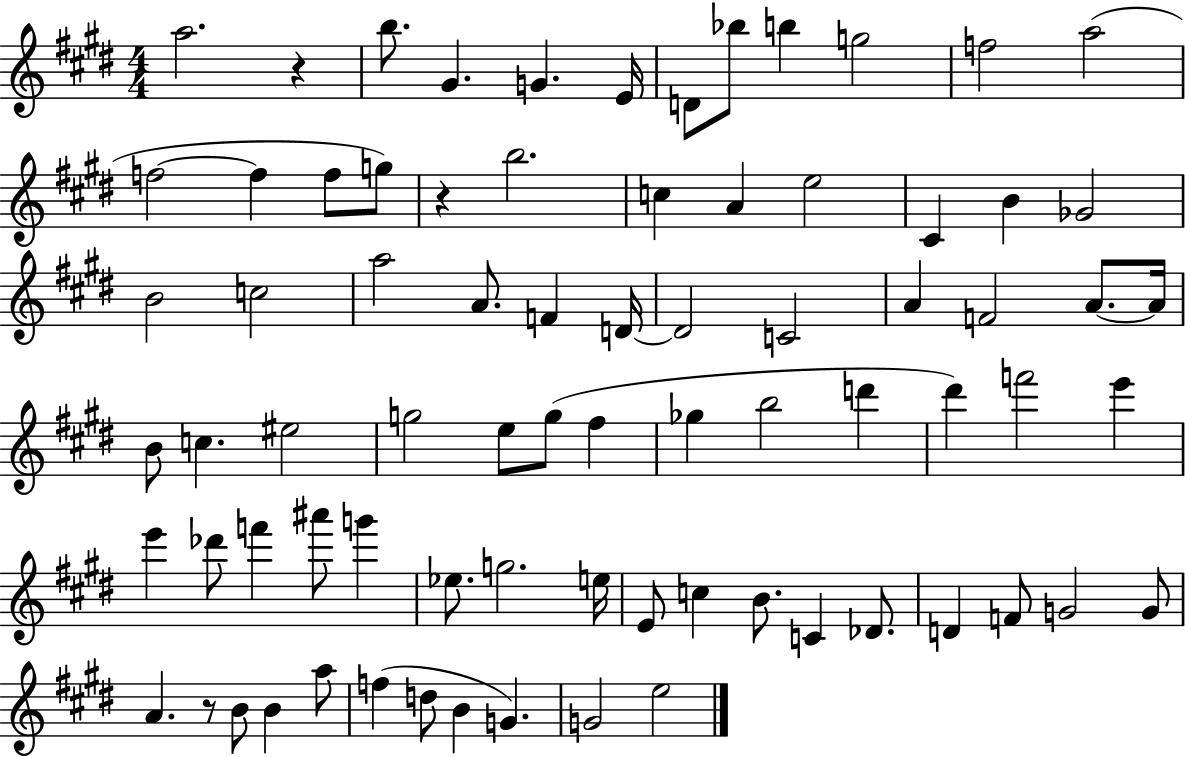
A5/h. R/q B5/e. G#4/q. G4/q. E4/s D4/e Bb5/e B5/q G5/h F5/h A5/h F5/h F5/q F5/e G5/e R/q B5/h. C5/q A4/q E5/h C#4/q B4/q Gb4/h B4/h C5/h A5/h A4/e. F4/q D4/s D4/h C4/h A4/q F4/h A4/e. A4/s B4/e C5/q. E#5/h G5/h E5/e G5/e F#5/q Gb5/q B5/h D6/q D#6/q F6/h E6/q E6/q Db6/e F6/q A#6/e G6/q Eb5/e. G5/h. E5/s E4/e C5/q B4/e. C4/q Db4/e. D4/q F4/e G4/h G4/e A4/q. R/e B4/e B4/q A5/e F5/q D5/e B4/q G4/q. G4/h E5/h